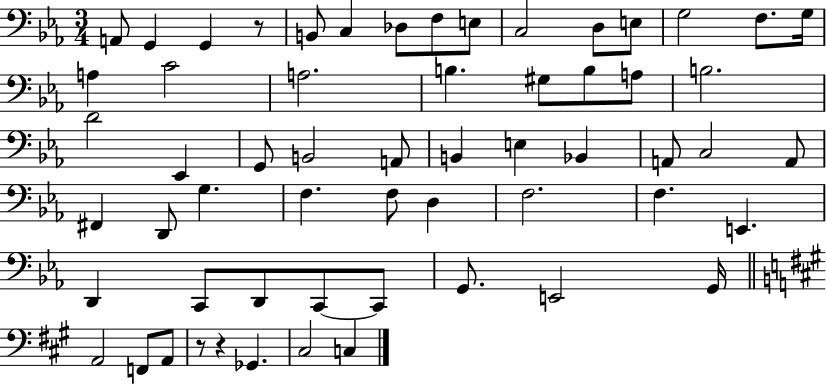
A2/e G2/q G2/q R/e B2/e C3/q Db3/e F3/e E3/e C3/h D3/e E3/e G3/h F3/e. G3/s A3/q C4/h A3/h. B3/q. G#3/e B3/e A3/e B3/h. D4/h Eb2/q G2/e B2/h A2/e B2/q E3/q Bb2/q A2/e C3/h A2/e F#2/q D2/e G3/q. F3/q. F3/e D3/q F3/h. F3/q. E2/q. D2/q C2/e D2/e C2/e C2/e G2/e. E2/h G2/s A2/h F2/e A2/e R/e R/q Gb2/q. C#3/h C3/q